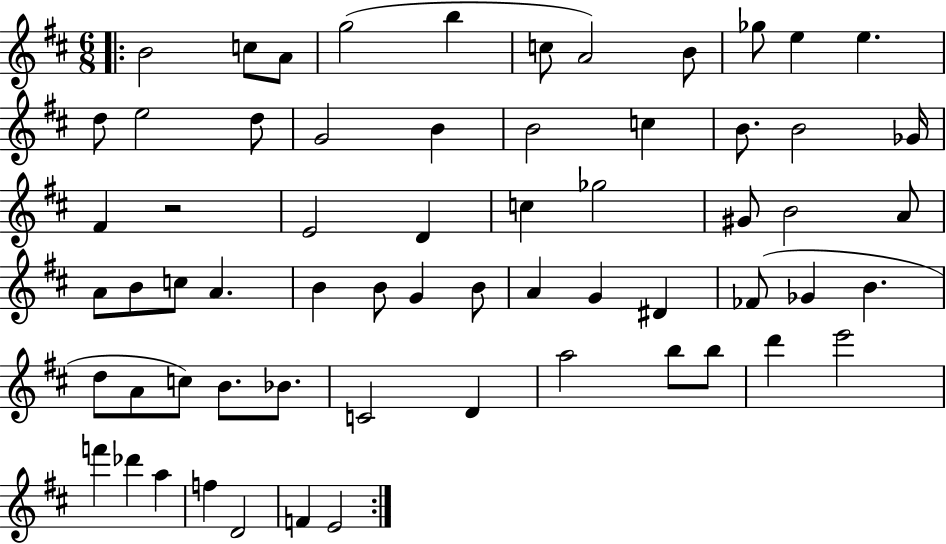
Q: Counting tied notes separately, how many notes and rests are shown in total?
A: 63